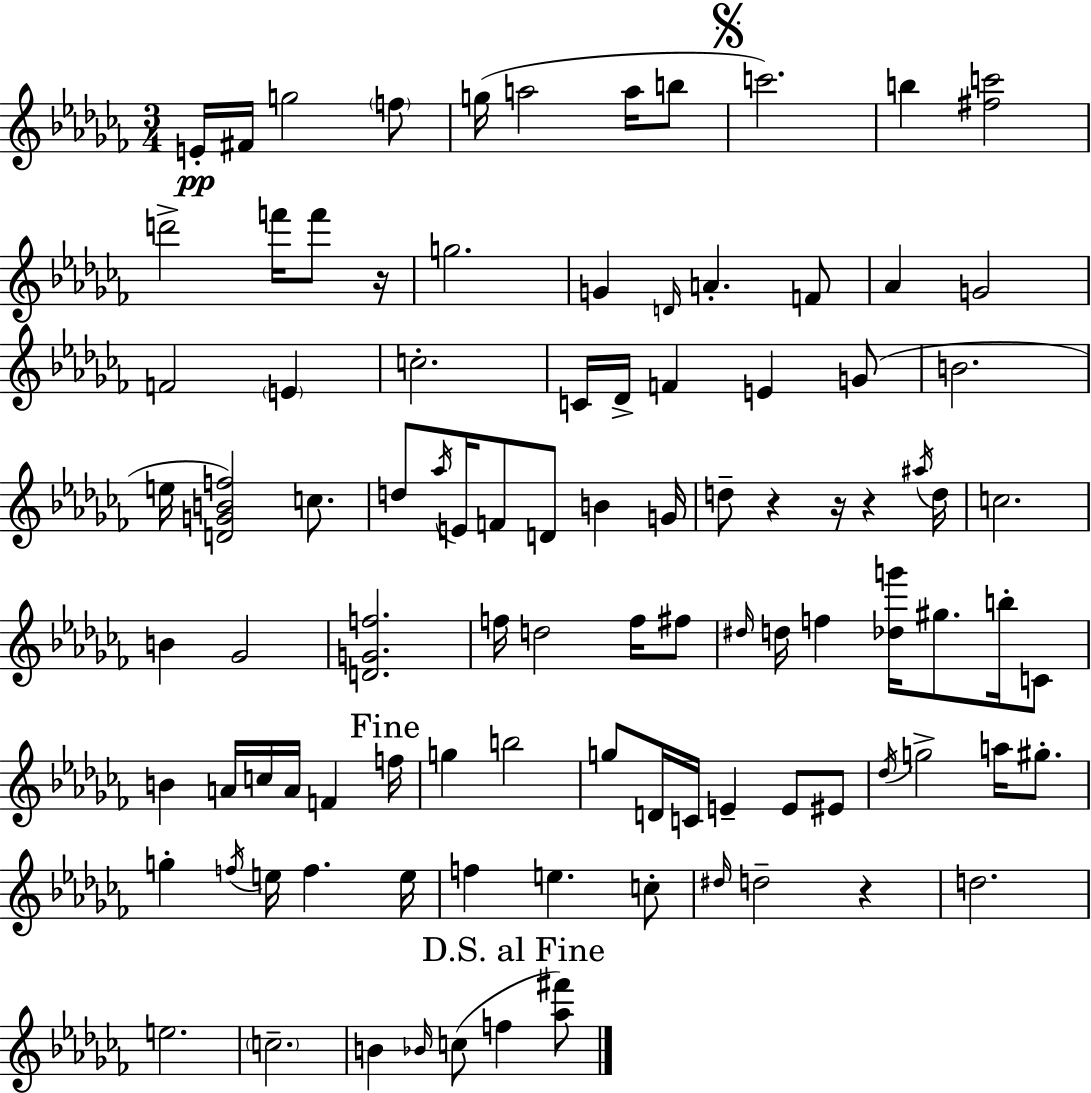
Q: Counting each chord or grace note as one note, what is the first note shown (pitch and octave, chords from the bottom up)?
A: E4